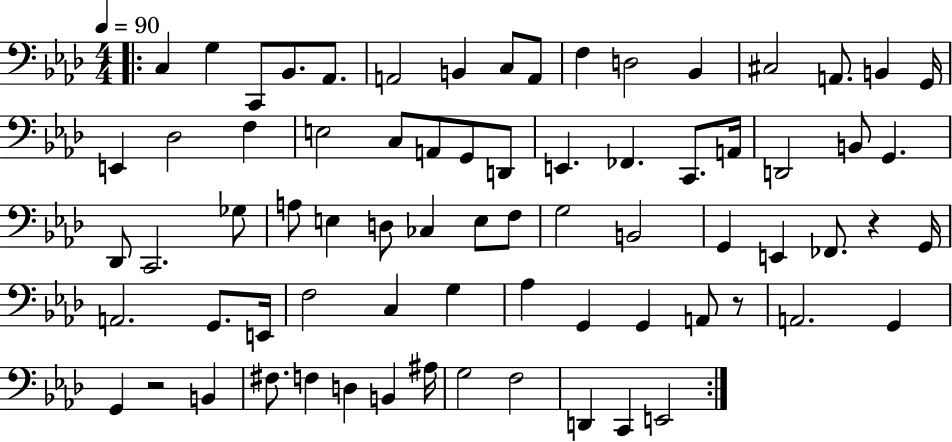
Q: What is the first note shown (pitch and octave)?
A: C3